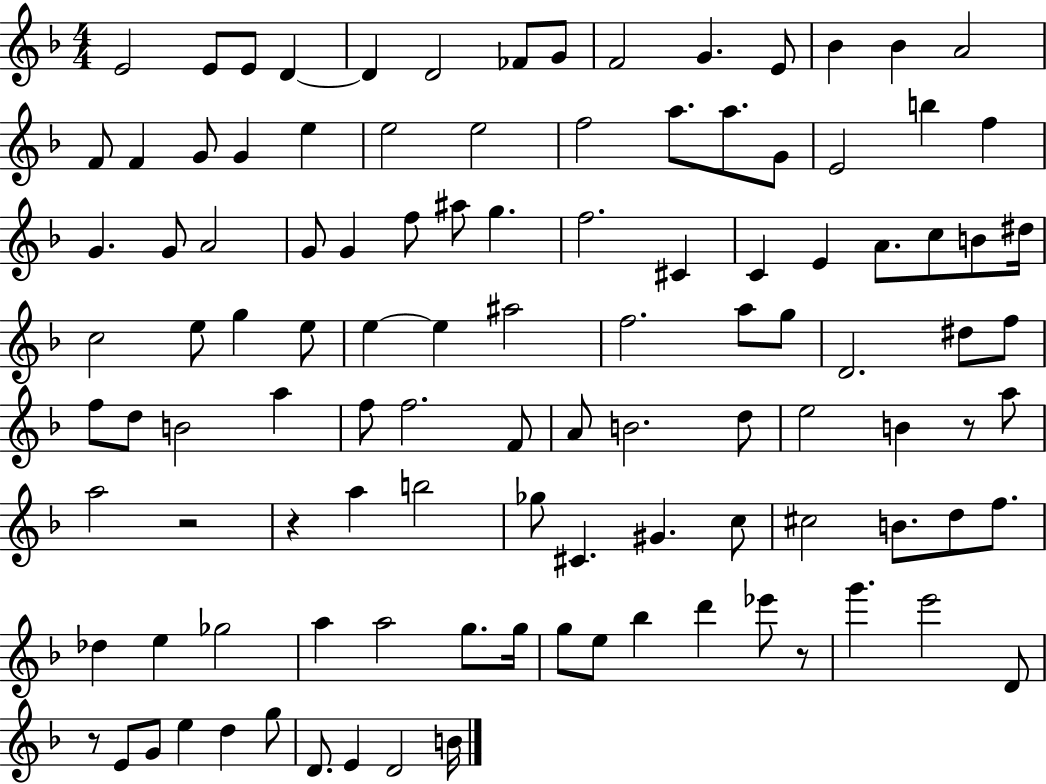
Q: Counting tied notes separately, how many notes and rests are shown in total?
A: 110